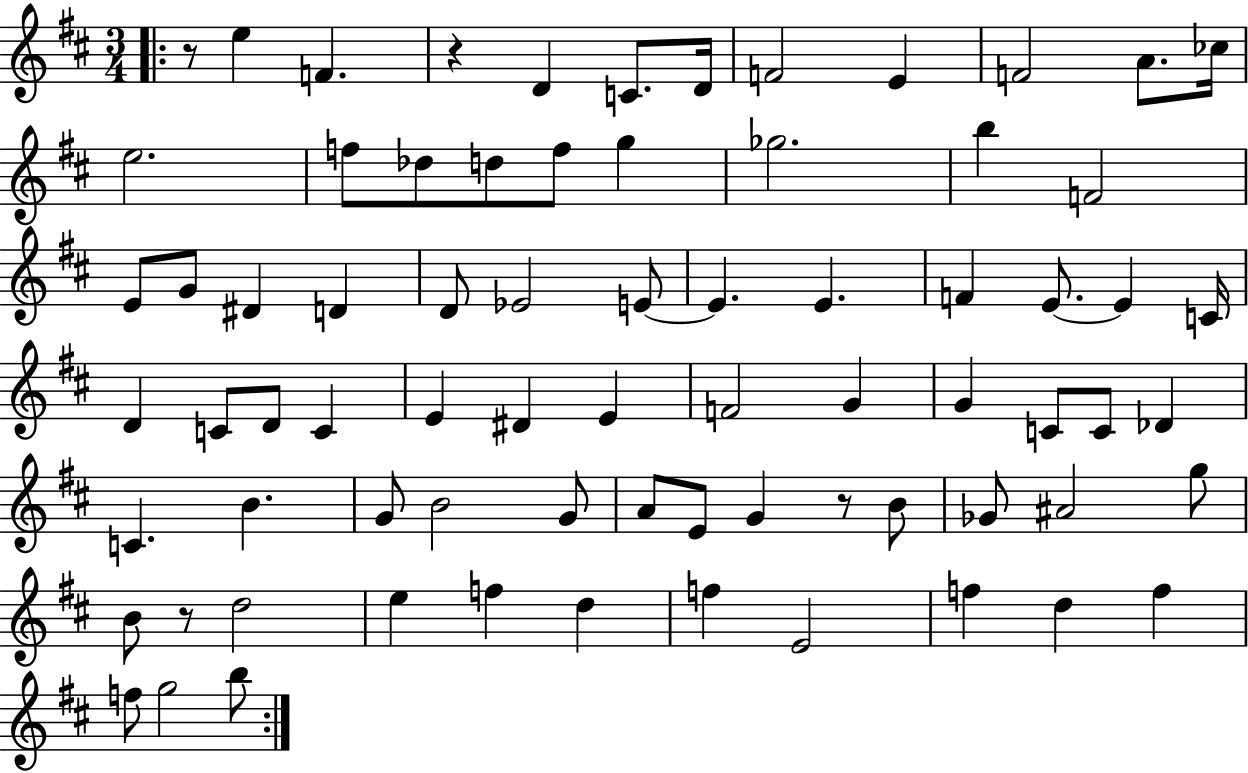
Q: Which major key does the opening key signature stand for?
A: D major